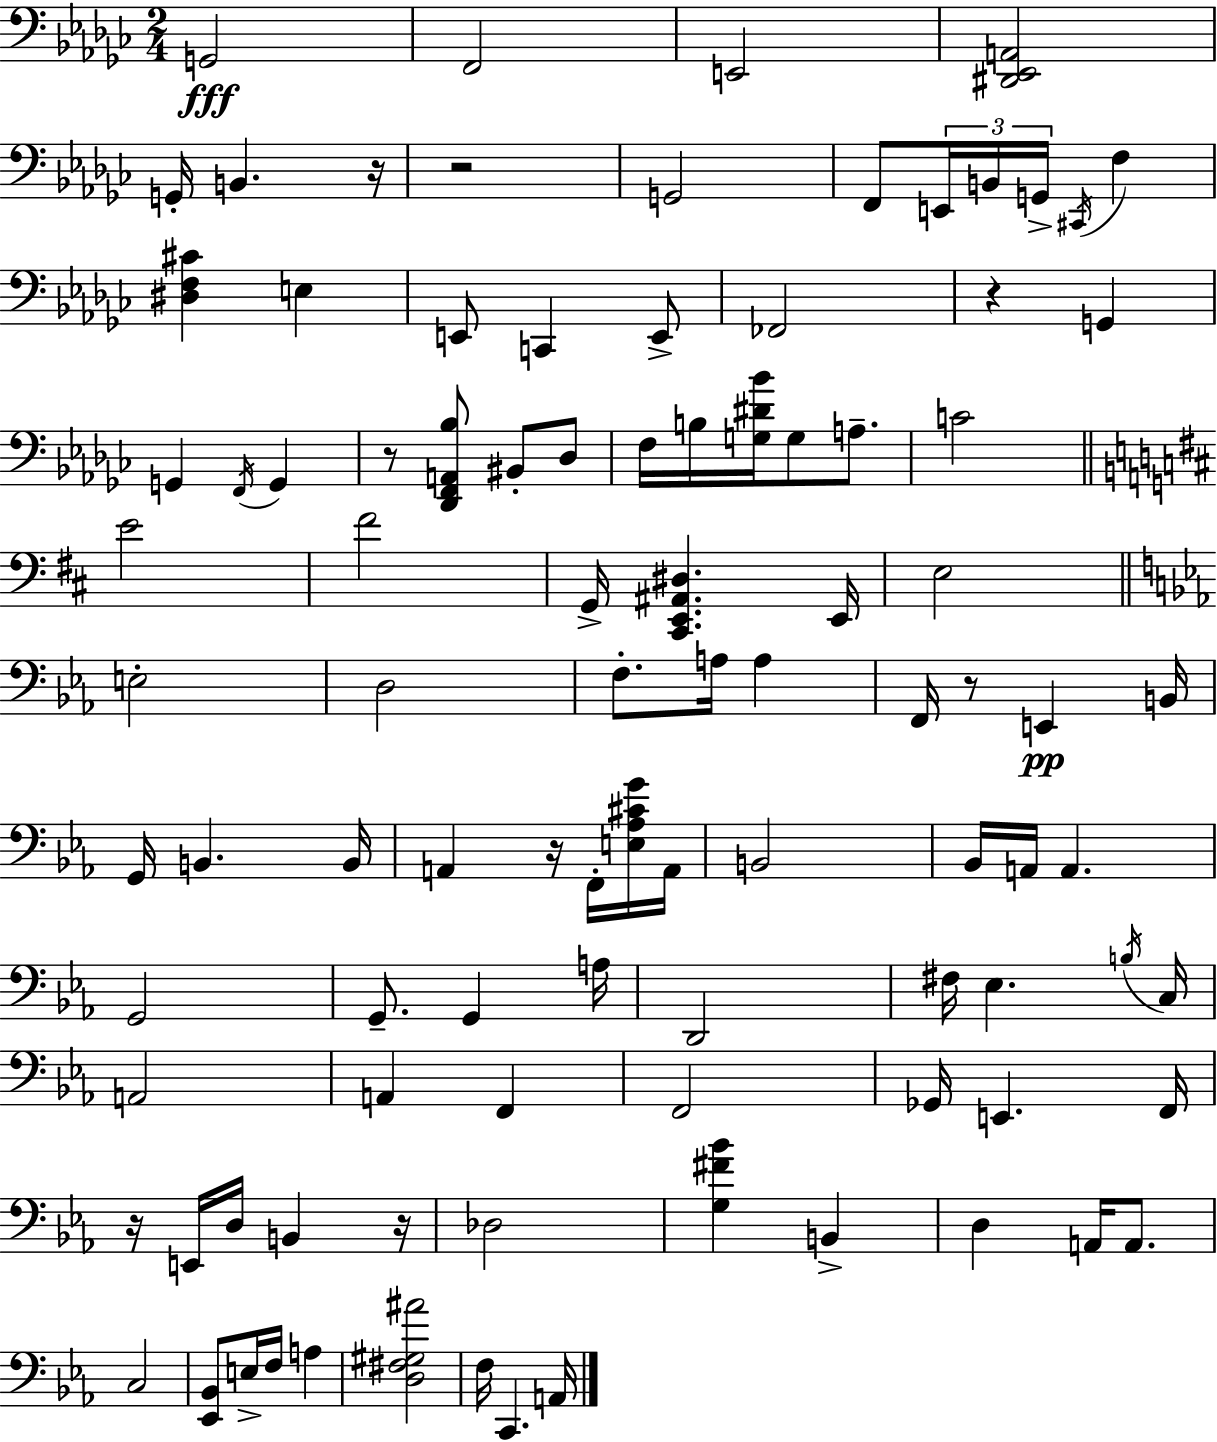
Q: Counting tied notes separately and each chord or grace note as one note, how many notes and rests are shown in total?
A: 99